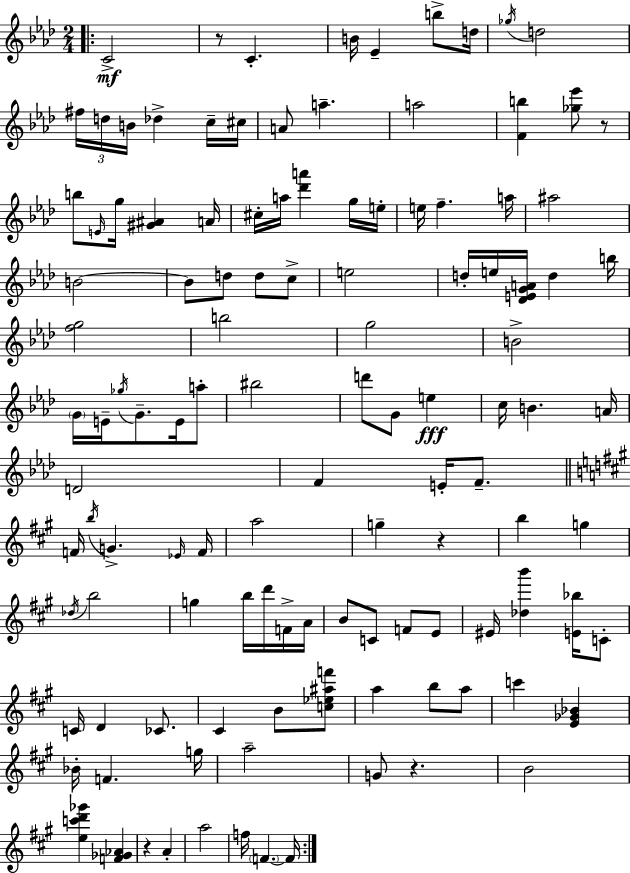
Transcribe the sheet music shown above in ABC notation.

X:1
T:
M:2/4
L:1/8
K:Fm
|: !mf!!accent!C4 | z .C3 | =B/2 !tenuto!E2 !accent!=b =d/2 | {/_g/2} =d4 |
(3^f/2 =d/2 =B/2 !accent!_d2 !tenuto!c/2 ^c/2 | =A !tenuto!=a3 | =a4 | [F=b]2 [_ge'] z |
=b {=E/2} g/2 [^G^A]2 =A/2 | .^c/2 =a/2 [d'=a']2 g/2 .=e/2 | =e/2 !tenuto!f3 =a/2 | ^a4 |
=B4- | =B =d =d !accent!c | =e4 | .=d/2 =e/2 [_D=EG=A]/2 =d2 =b/2 |
[fg]4 | =b4 | g4 | !accent!=B4 |
G/2 !tenuto!=E/2 {/_g/2} !tenuto!=G3/2 =E/2 .=a | ^b4 | =d' G !fff!=e2 | c/2 =B3 =A/2 |
=D4 | F2 .=E/2 !tenuto!F3/2 ||
K:A
=F/2 {/b/2} !accent!=G3 {_E/2} =F/2 | a4 | !tenuto!=g2 z2 | b2 =g2 |
{/_d/2} b4 | =g2 b/2 d'/2 !accent!=F/2 A/2 | B =C =F E | ^E/2 [_db']2 [=E_b]/2 .=C |
=C/2 D2 _C3/2 | C2 B [=c_e^a=f'] | a2 b a | =c'2 [E_G_B]2 |
._B/2 =F3 =g/2 | !tenuto!a4 | =G z3 | B4 |
[e=c'd'_g']2 [=F_G_A]2 | z2 .A2 | a4 | =f/2 =F3- =F/2 :|